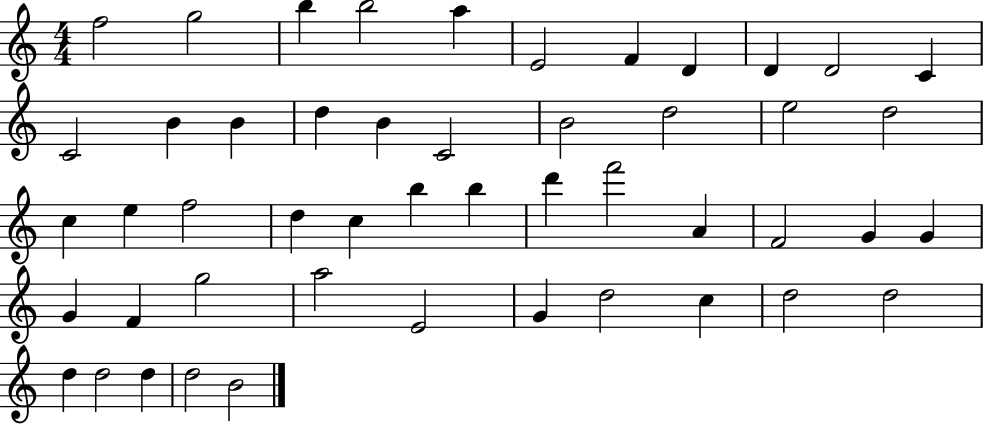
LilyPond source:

{
  \clef treble
  \numericTimeSignature
  \time 4/4
  \key c \major
  f''2 g''2 | b''4 b''2 a''4 | e'2 f'4 d'4 | d'4 d'2 c'4 | \break c'2 b'4 b'4 | d''4 b'4 c'2 | b'2 d''2 | e''2 d''2 | \break c''4 e''4 f''2 | d''4 c''4 b''4 b''4 | d'''4 f'''2 a'4 | f'2 g'4 g'4 | \break g'4 f'4 g''2 | a''2 e'2 | g'4 d''2 c''4 | d''2 d''2 | \break d''4 d''2 d''4 | d''2 b'2 | \bar "|."
}